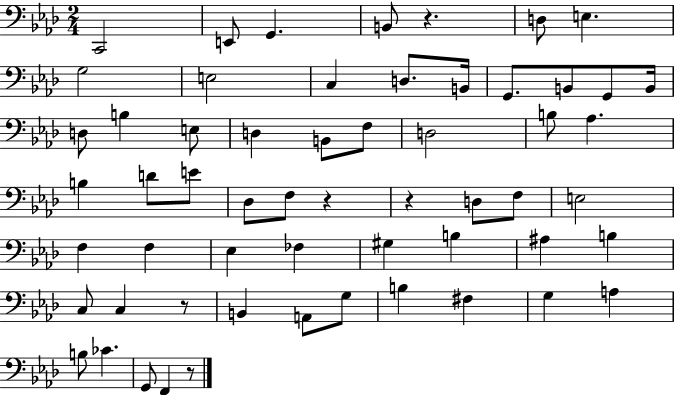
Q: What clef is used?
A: bass